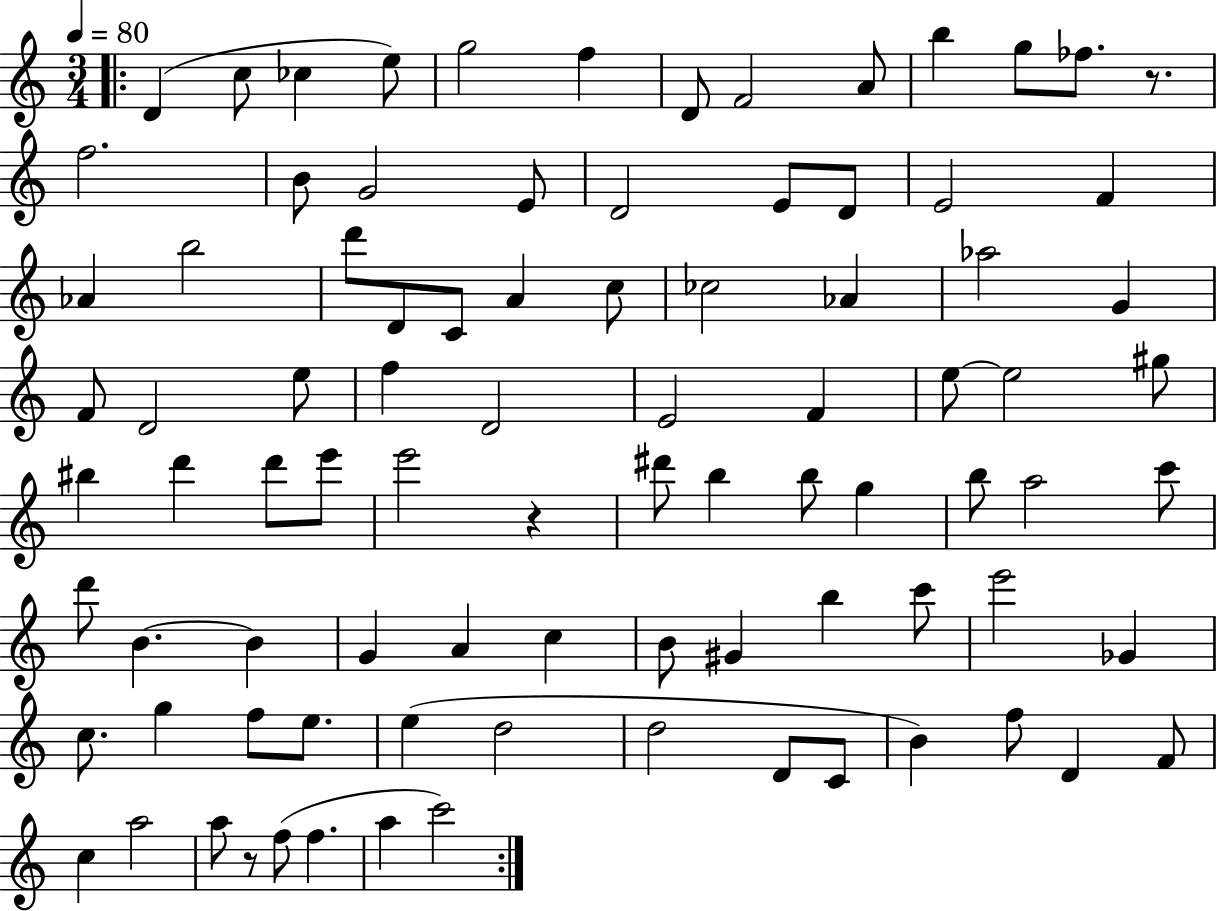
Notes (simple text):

D4/q C5/e Cb5/q E5/e G5/h F5/q D4/e F4/h A4/e B5/q G5/e Fb5/e. R/e. F5/h. B4/e G4/h E4/e D4/h E4/e D4/e E4/h F4/q Ab4/q B5/h D6/e D4/e C4/e A4/q C5/e Cb5/h Ab4/q Ab5/h G4/q F4/e D4/h E5/e F5/q D4/h E4/h F4/q E5/e E5/h G#5/e B#5/q D6/q D6/e E6/e E6/h R/q D#6/e B5/q B5/e G5/q B5/e A5/h C6/e D6/e B4/q. B4/q G4/q A4/q C5/q B4/e G#4/q B5/q C6/e E6/h Gb4/q C5/e. G5/q F5/e E5/e. E5/q D5/h D5/h D4/e C4/e B4/q F5/e D4/q F4/e C5/q A5/h A5/e R/e F5/e F5/q. A5/q C6/h